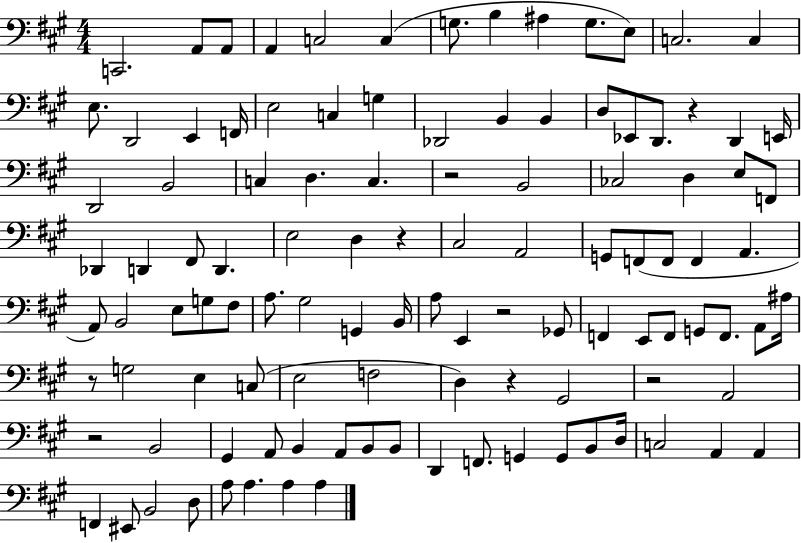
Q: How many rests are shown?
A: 8